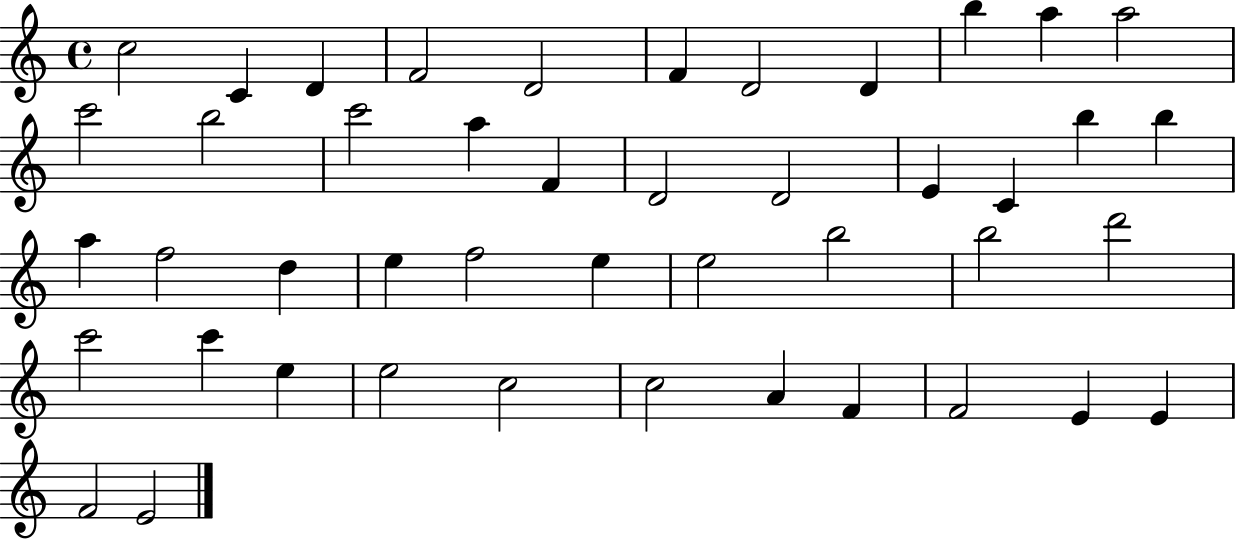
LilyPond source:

{
  \clef treble
  \time 4/4
  \defaultTimeSignature
  \key c \major
  c''2 c'4 d'4 | f'2 d'2 | f'4 d'2 d'4 | b''4 a''4 a''2 | \break c'''2 b''2 | c'''2 a''4 f'4 | d'2 d'2 | e'4 c'4 b''4 b''4 | \break a''4 f''2 d''4 | e''4 f''2 e''4 | e''2 b''2 | b''2 d'''2 | \break c'''2 c'''4 e''4 | e''2 c''2 | c''2 a'4 f'4 | f'2 e'4 e'4 | \break f'2 e'2 | \bar "|."
}